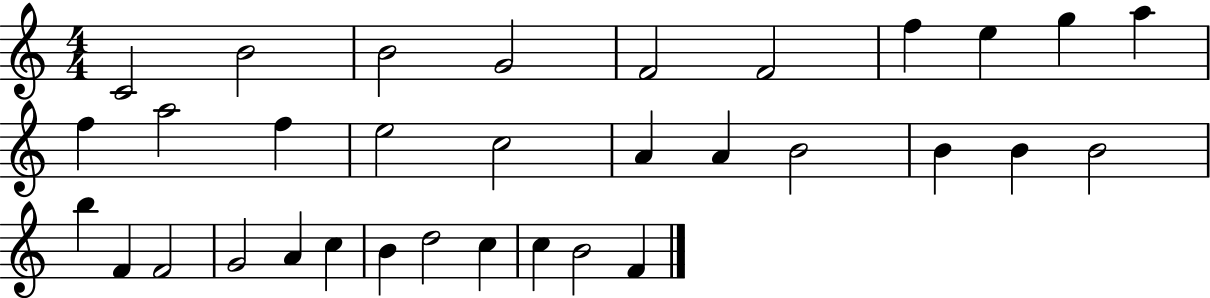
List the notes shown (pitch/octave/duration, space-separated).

C4/h B4/h B4/h G4/h F4/h F4/h F5/q E5/q G5/q A5/q F5/q A5/h F5/q E5/h C5/h A4/q A4/q B4/h B4/q B4/q B4/h B5/q F4/q F4/h G4/h A4/q C5/q B4/q D5/h C5/q C5/q B4/h F4/q